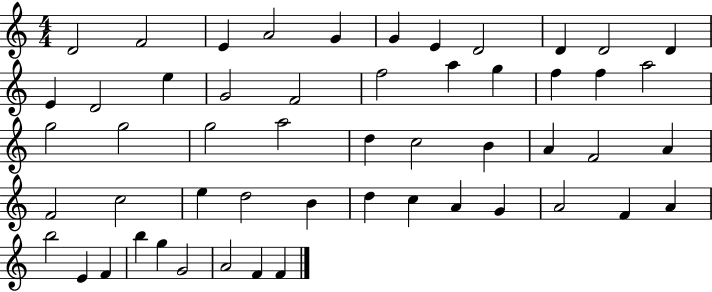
{
  \clef treble
  \numericTimeSignature
  \time 4/4
  \key c \major
  d'2 f'2 | e'4 a'2 g'4 | g'4 e'4 d'2 | d'4 d'2 d'4 | \break e'4 d'2 e''4 | g'2 f'2 | f''2 a''4 g''4 | f''4 f''4 a''2 | \break g''2 g''2 | g''2 a''2 | d''4 c''2 b'4 | a'4 f'2 a'4 | \break f'2 c''2 | e''4 d''2 b'4 | d''4 c''4 a'4 g'4 | a'2 f'4 a'4 | \break b''2 e'4 f'4 | b''4 g''4 g'2 | a'2 f'4 f'4 | \bar "|."
}